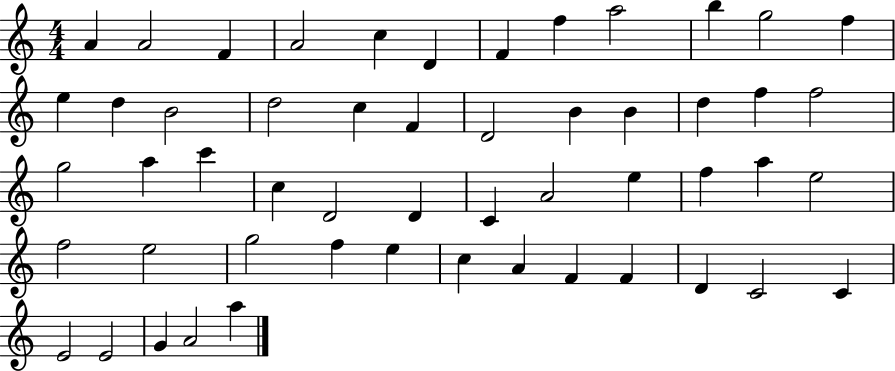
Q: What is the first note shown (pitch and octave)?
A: A4